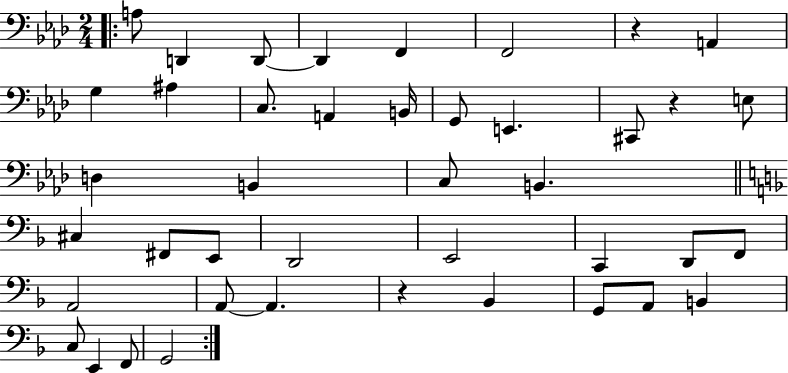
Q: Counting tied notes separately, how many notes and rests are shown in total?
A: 42